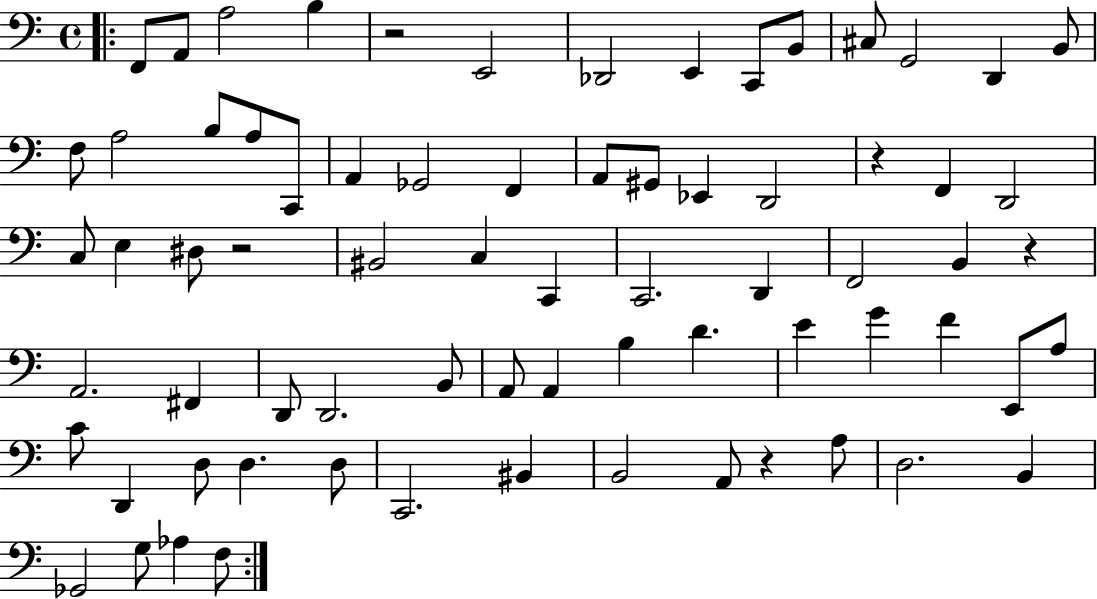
{
  \clef bass
  \time 4/4
  \defaultTimeSignature
  \key c \major
  \repeat volta 2 { \bar ".|:" f,8 a,8 a2 b4 | r2 e,2 | des,2 e,4 c,8 b,8 | cis8 g,2 d,4 b,8 | \break f8 a2 b8 a8 c,8 | a,4 ges,2 f,4 | a,8 gis,8 ees,4 d,2 | r4 f,4 d,2 | \break c8 e4 dis8 r2 | bis,2 c4 c,4 | c,2. d,4 | f,2 b,4 r4 | \break a,2. fis,4 | d,8 d,2. b,8 | a,8 a,4 b4 d'4. | e'4 g'4 f'4 e,8 a8 | \break c'8 d,4 d8 d4. d8 | c,2. bis,4 | b,2 a,8 r4 a8 | d2. b,4 | \break ges,2 g8 aes4 f8 | }
}